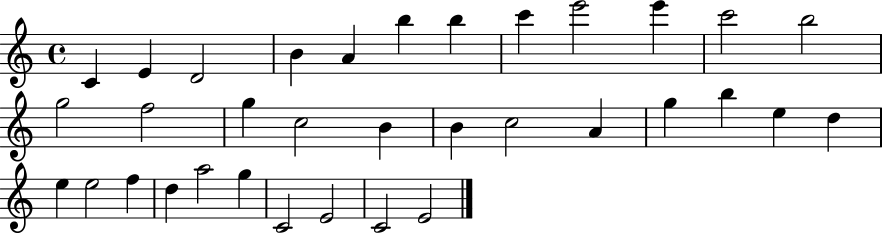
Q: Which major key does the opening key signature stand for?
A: C major